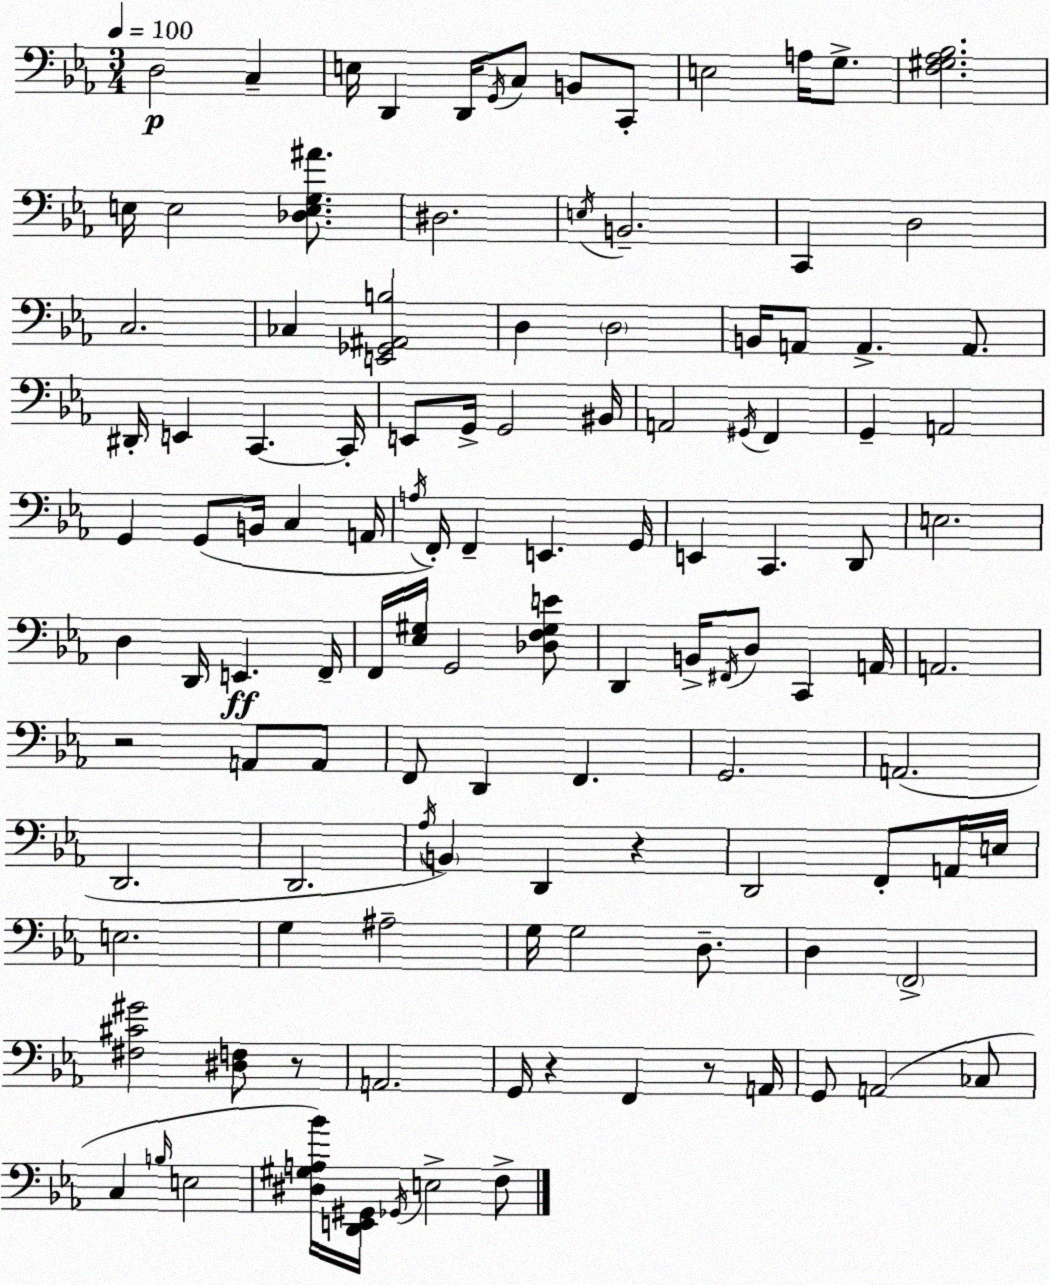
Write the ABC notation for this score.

X:1
T:
M:3/4
L:1/8
Q:1/4=100
K:Eb clef=bass
!p!D,4 !tenuto!C,2 | =E,/2 D,,2 D,,/2 {/G,,/2} C, =B,, .C,, | =E,4 =A,/2 !accent!G,3/2 | [F,^G,A,B,]6 |
=E,/2 =E,4 [_D,=E,G,^A]3/2 | ^D,6 | {/=E,/2} !tenuto!=B,,6 | C,,2 D,4 |
C,6 | _C,2 [=E,,_G,,^A,,=B,]4 | D,2 D,4 | =B,,/2 =A,, !accent!=A,,3 =A,,3/2 |
.^D,,/2 =E,,2 C,,3- .C,,/2 | =E,, !accent!G,,/2 G,,4 ^B,,/2 | =A,,4 {/^G,,/2} F,,2 | !tenuto!G,,2 =A,,4 |
G,,2 (G,, =B,,/2 C,2 =A,,/2 | {/=A,/2} .F,,/2) !tenuto!F,,2 =E,,3 G,,/2 | =E,,2 C,,3 D,, | =E,6 |
D,2 D,,/2 !ff!=E,,3 !tenuto!F,,/2 | F,,/2 [E,^G,]/2 =G,,4 [_D,F,^G,=E] | D,,2 !accent!=B,,/2 {/^F,,/2} D, C,,2 =A,,/2 | =A,,6 |
z4 =A,, =A,, | F,, D,,2 F,,3 | G,,6 | (=A,,6 |
D,,6 | D,,6 | {/A,/2} =B,,2) D,,2 z2 | D,,4 .F,, =A,,/2 =E,/2 |
=E,6 | G,2 !tenuto!^A,4 | G,/2 G,4 !tenuto!D,3/2 | D,2 !accent!F,,4 |
[^F,^C^G]4 [^D,=F,] z | =A,,6 | G,,/2 z2 F,,2 z =A,,/2 | G,, (=A,,4 _C, |
C,2 {=B,/2} =E,4 | [^D,^G,=A,B]/2) [=D,,=E,,^G,,]/2 {/_G,,/2} !accent!=E,4 !accent!F, |]